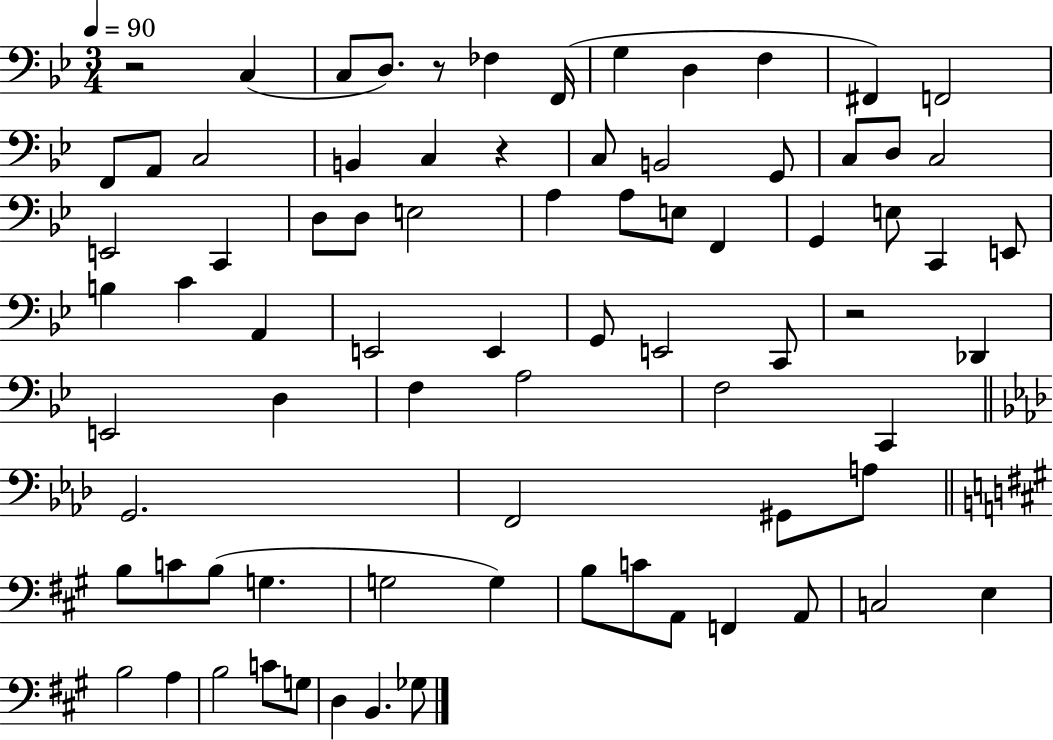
{
  \clef bass
  \numericTimeSignature
  \time 3/4
  \key bes \major
  \tempo 4 = 90
  r2 c4( | c8 d8.) r8 fes4 f,16( | g4 d4 f4 | fis,4) f,2 | \break f,8 a,8 c2 | b,4 c4 r4 | c8 b,2 g,8 | c8 d8 c2 | \break e,2 c,4 | d8 d8 e2 | a4 a8 e8 f,4 | g,4 e8 c,4 e,8 | \break b4 c'4 a,4 | e,2 e,4 | g,8 e,2 c,8 | r2 des,4 | \break e,2 d4 | f4 a2 | f2 c,4 | \bar "||" \break \key aes \major g,2. | f,2 gis,8 a8 | \bar "||" \break \key a \major b8 c'8 b8( g4. | g2 g4) | b8 c'8 a,8 f,4 a,8 | c2 e4 | \break b2 a4 | b2 c'8 g8 | d4 b,4. ges8 | \bar "|."
}